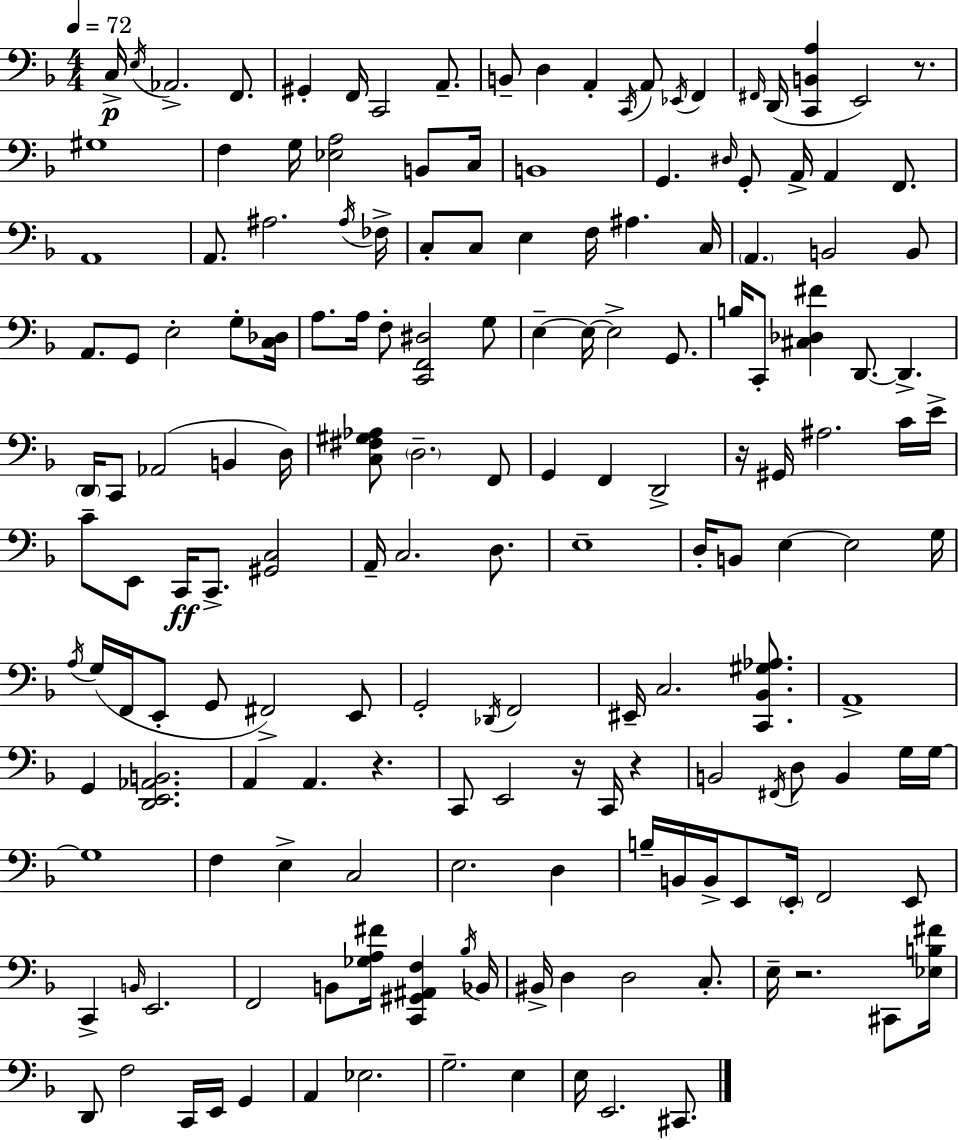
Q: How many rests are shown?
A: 6